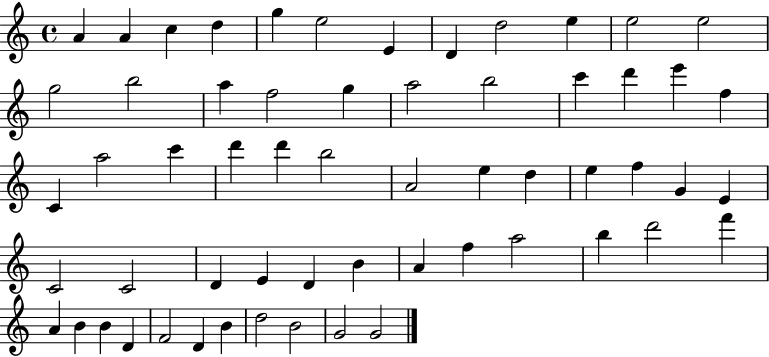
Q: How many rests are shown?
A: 0